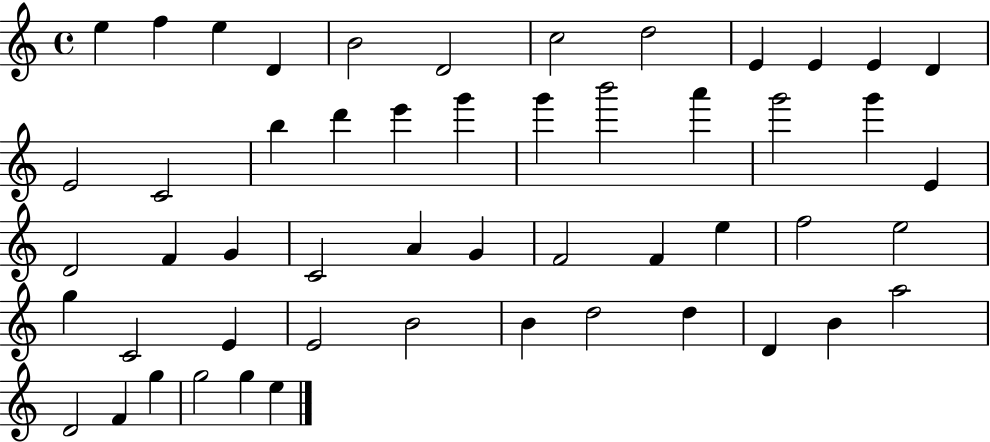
E5/q F5/q E5/q D4/q B4/h D4/h C5/h D5/h E4/q E4/q E4/q D4/q E4/h C4/h B5/q D6/q E6/q G6/q G6/q B6/h A6/q G6/h G6/q E4/q D4/h F4/q G4/q C4/h A4/q G4/q F4/h F4/q E5/q F5/h E5/h G5/q C4/h E4/q E4/h B4/h B4/q D5/h D5/q D4/q B4/q A5/h D4/h F4/q G5/q G5/h G5/q E5/q